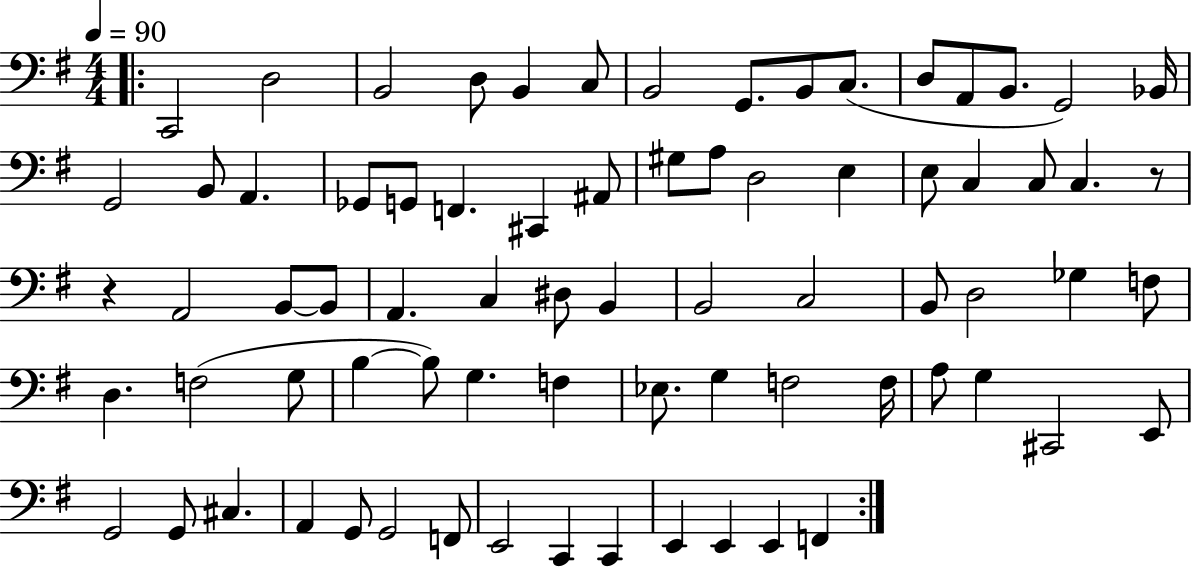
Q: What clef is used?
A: bass